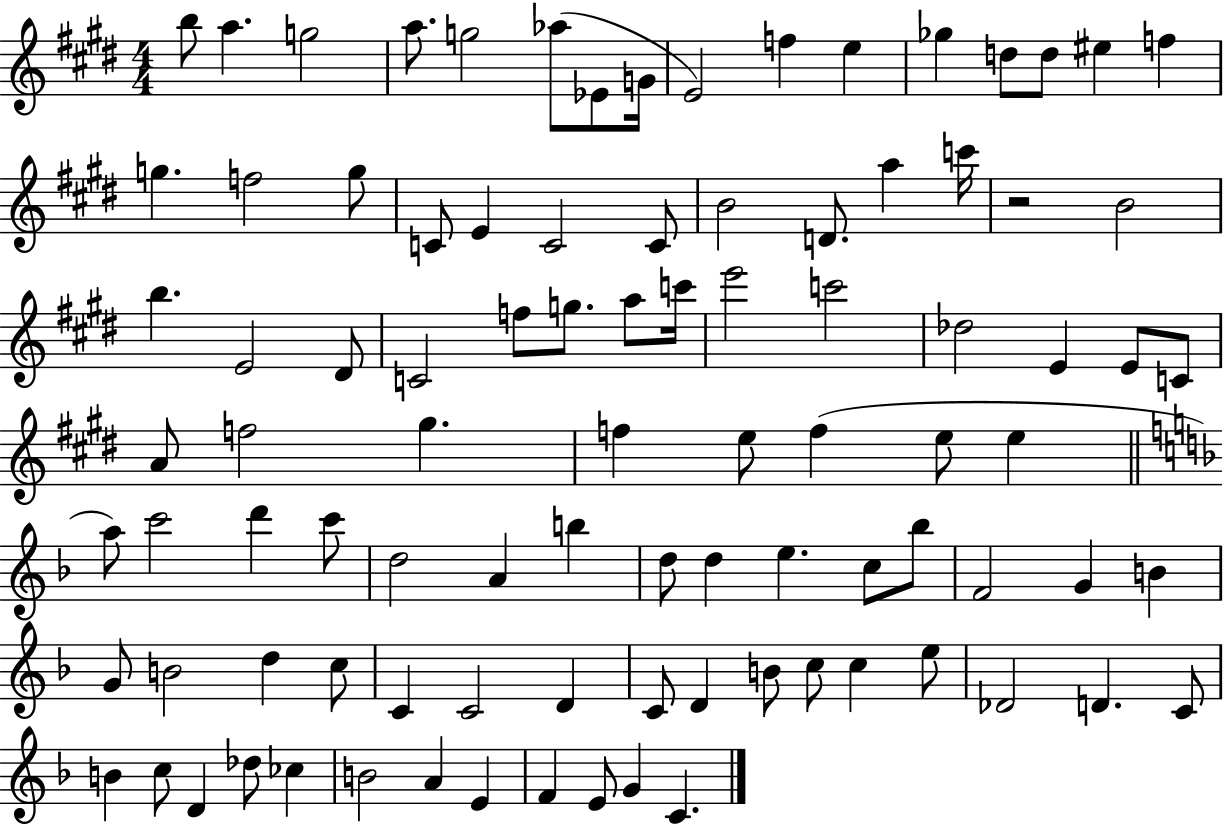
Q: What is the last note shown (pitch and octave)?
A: C4